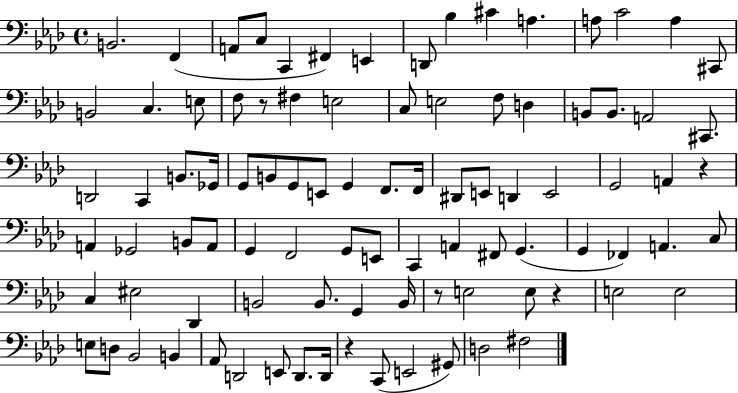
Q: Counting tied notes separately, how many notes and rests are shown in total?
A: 92